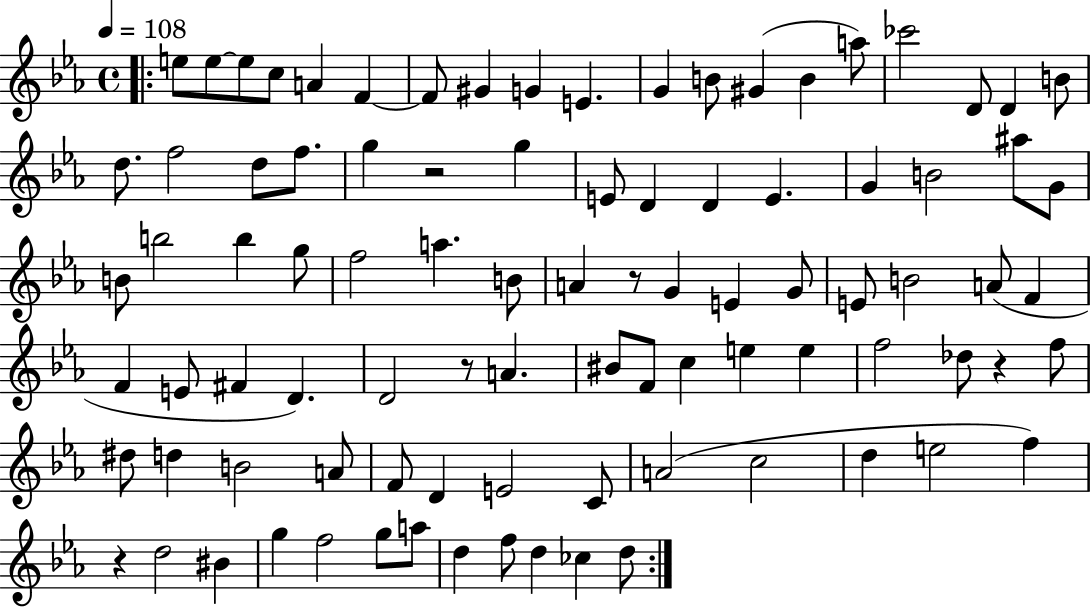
X:1
T:
M:C
L:1/8
Q:1/4=108
K:Eb
|: =e =e- =e c =A2 F2- | F ^G2 =G2 =E3 | G2 =B (^G2 =B2 =a) | _c'4 D D2 =B |
d3/2 f4 d f3/2 | g2 z4 g2 | =E D2 D2 =E3 | G2 =B4 ^a G |
=B =b4 =b2 g | f4 =a3 =B | =A2 z G2 =E2 G | =E =B4 (=A F2 |
F2 =E ^F2 D3) | D4 z =A3 | ^B F c2 =e2 =e2 | f4 _d z2 f |
^d =d2 =B4 =A | F D2 =E4 C | (=A4 c4 | d2 =e4 f2) |
z2 d4 ^B2 | g2 f4 g =a | d2 f d2 _c2 d :|